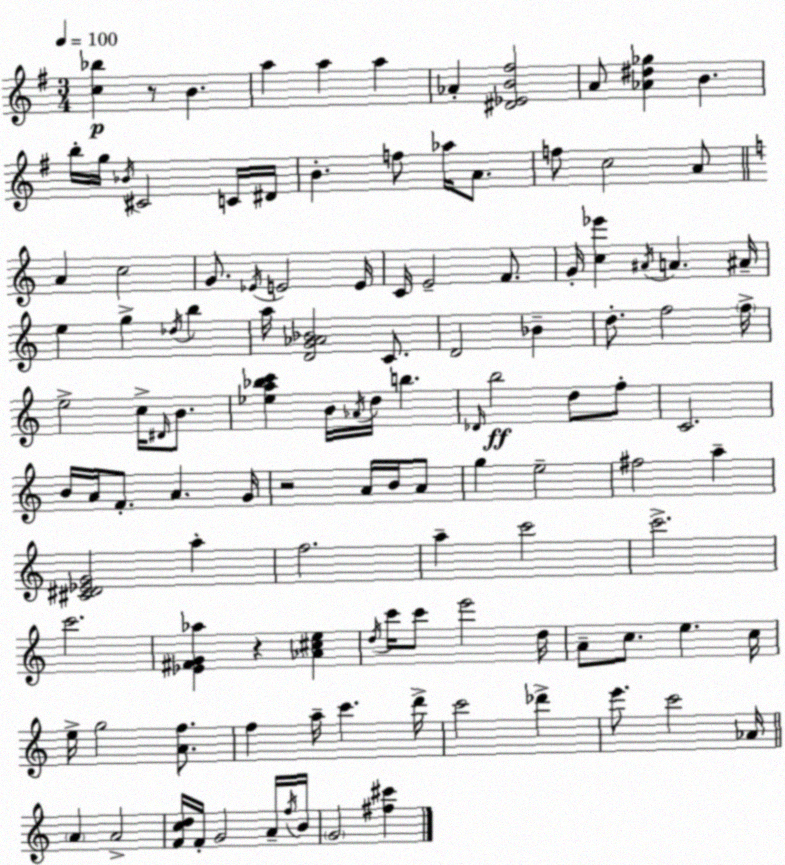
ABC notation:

X:1
T:
M:3/4
L:1/8
Q:1/4=100
K:Em
!p![c_b]2 z =B3 | a2 a2 a2 | ._A2 [^D_EBf]4 | A [_A^d_g]2 B3 |
.b/2 g/2 {/_B/2} ^C4 =C/2 ^D/2 | .B3 =f _a/2 =A3/2 | =f c4 A ||
K:C
A2 c4 | G3/2 {/_E/2} =E4 =E/2 | C/2 !tenuto!E4 F3/2 | .G/2 [c_e']2 {/^A/2} =A3 !tenuto!^A/2 |
e2 !accent!g2 {/_d/2} b2 | a/2 [DG_A_B]4 C3/2 | D4 !tenuto!_B2 | .d3/2 f4 !accent!f/2 |
!accent!e4 !accent!c/2 {^D/2} B3/2 | [_ea_bc']2 =B/2 {/_A/2} d/2 =b3 | {_D/2} !ff!b4 =d .f | C6 |
B/2 A/2 .F3/2 A3 G/2 | z4 A/2 B/2 A | g2 !tenuto!e4 | ^f4 !tenuto!a2 |
[^C^D_EG]4 .a2 | f6 | !tenuto!a2 c'4 | !accent!c'6 |
c'6 | [_E^FG_a]2 z2 [_A^c=e]2 | {/d/2} c'/2 c' e'4 d/2 | !tenuto!A c3/2 e3 c/2 |
!accent!e/2 g4 [Af]3/2 | f2 !tenuto!a/2 c'3 !accent!d'/2 | c'4 !accent!_d'2 | e'3/2 c'4 _A/2 ||
K:C
A2 !accent!A4 | [Fcd]/2 .F/2 G4 !tenuto!A/2 {/f/2} B/2 | G4 [^f^c']2 |]